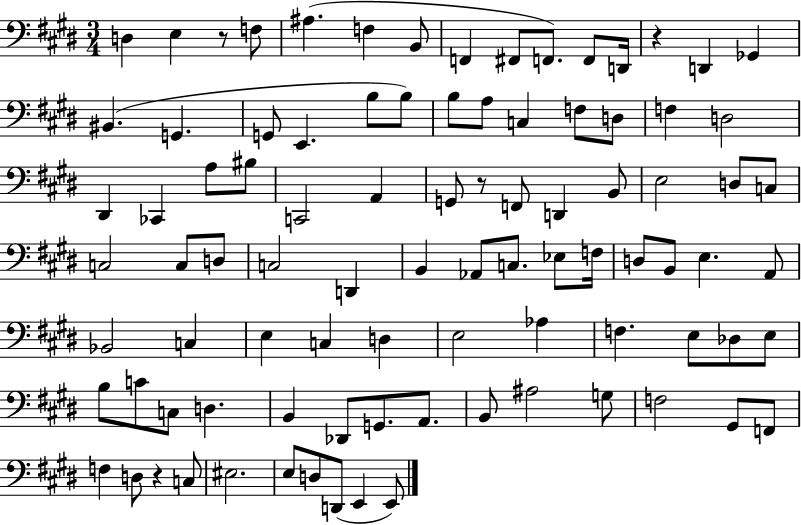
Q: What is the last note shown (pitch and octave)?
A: E2